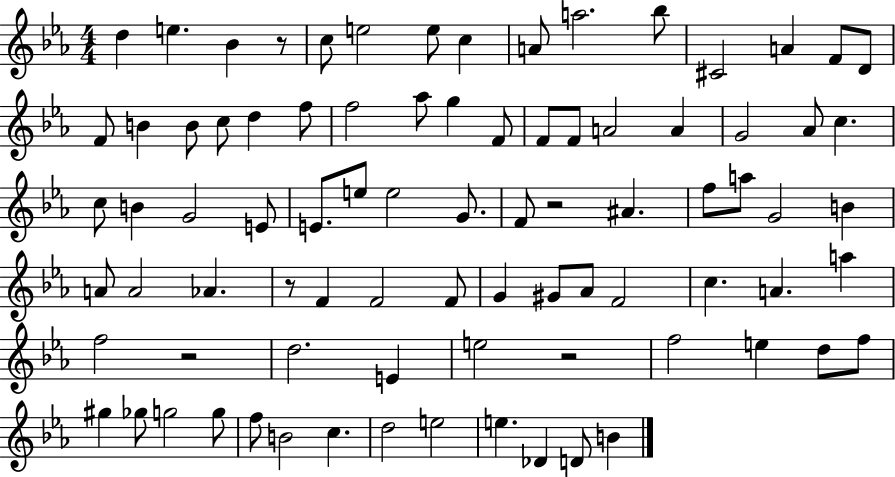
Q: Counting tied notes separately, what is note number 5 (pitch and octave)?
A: E5